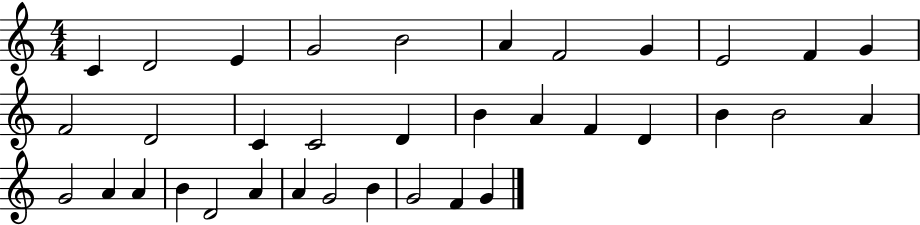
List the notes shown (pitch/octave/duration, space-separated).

C4/q D4/h E4/q G4/h B4/h A4/q F4/h G4/q E4/h F4/q G4/q F4/h D4/h C4/q C4/h D4/q B4/q A4/q F4/q D4/q B4/q B4/h A4/q G4/h A4/q A4/q B4/q D4/h A4/q A4/q G4/h B4/q G4/h F4/q G4/q